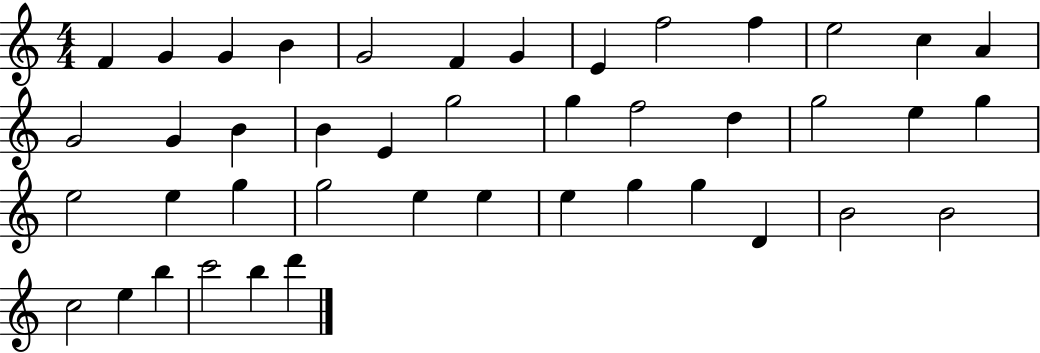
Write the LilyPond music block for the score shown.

{
  \clef treble
  \numericTimeSignature
  \time 4/4
  \key c \major
  f'4 g'4 g'4 b'4 | g'2 f'4 g'4 | e'4 f''2 f''4 | e''2 c''4 a'4 | \break g'2 g'4 b'4 | b'4 e'4 g''2 | g''4 f''2 d''4 | g''2 e''4 g''4 | \break e''2 e''4 g''4 | g''2 e''4 e''4 | e''4 g''4 g''4 d'4 | b'2 b'2 | \break c''2 e''4 b''4 | c'''2 b''4 d'''4 | \bar "|."
}